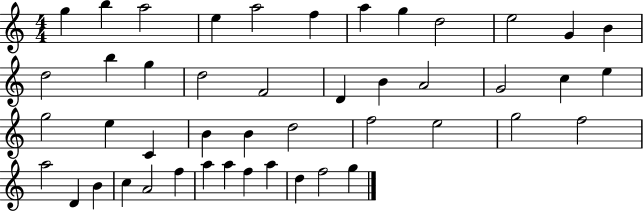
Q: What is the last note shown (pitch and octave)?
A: G5